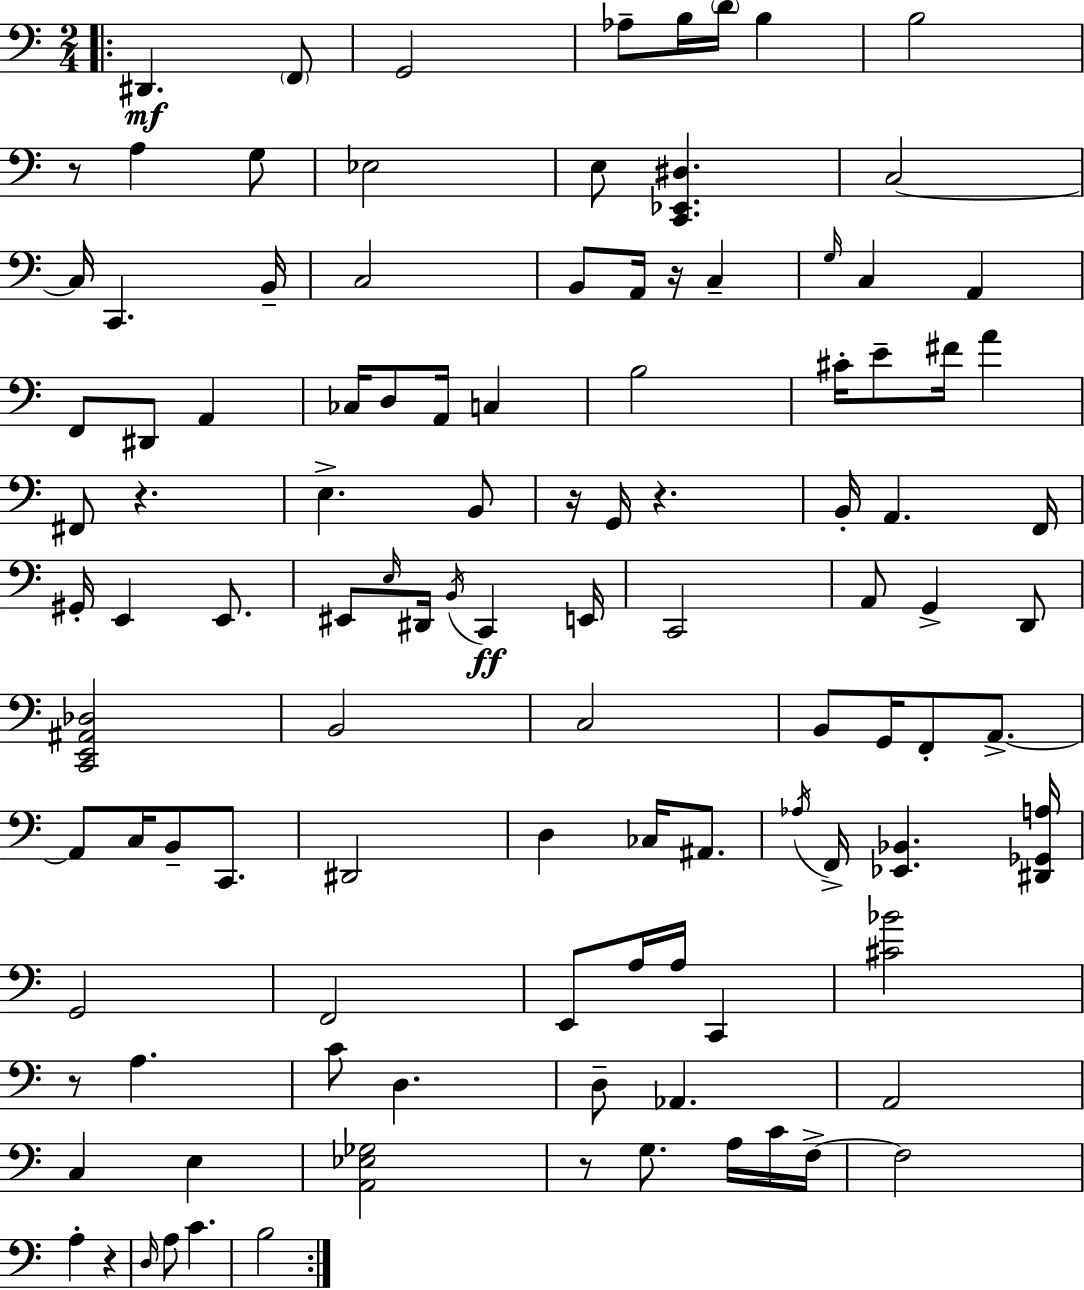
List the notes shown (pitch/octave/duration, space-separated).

D#2/q. F2/e G2/h Ab3/e B3/s D4/s B3/q B3/h R/e A3/q G3/e Eb3/h E3/e [C2,Eb2,D#3]/q. C3/h C3/s C2/q. B2/s C3/h B2/e A2/s R/s C3/q {G3/s} C3/q A2/q F2/e D#2/e A2/q Cb3/s D3/e A2/s C3/q B3/h C#4/s E4/e F#4/s A4/q F#2/e R/q. E3/q. B2/e R/s G2/s R/q. B2/s A2/q. F2/s G#2/s E2/q E2/e. E#2/e {E3/s} D#2/s {B2/s} C2/q E2/s C2/h A2/e G2/q D2/e [C2,E2,A#2,Db3]/h B2/h C3/h B2/e G2/s F2/e A2/e. A2/e C3/s B2/e C2/e. D#2/h D3/q Cb3/s A#2/e. {Ab3/s} F2/s [Eb2,Bb2]/q. [D#2,Gb2,A3]/s G2/h F2/h E2/e A3/s A3/s C2/q [C#4,Bb4]/h R/e A3/q. C4/e D3/q. D3/e Ab2/q. A2/h C3/q E3/q [A2,Eb3,Gb3]/h R/e G3/e. A3/s C4/s F3/s F3/h A3/q R/q {D3/s} A3/e C4/q. B3/h